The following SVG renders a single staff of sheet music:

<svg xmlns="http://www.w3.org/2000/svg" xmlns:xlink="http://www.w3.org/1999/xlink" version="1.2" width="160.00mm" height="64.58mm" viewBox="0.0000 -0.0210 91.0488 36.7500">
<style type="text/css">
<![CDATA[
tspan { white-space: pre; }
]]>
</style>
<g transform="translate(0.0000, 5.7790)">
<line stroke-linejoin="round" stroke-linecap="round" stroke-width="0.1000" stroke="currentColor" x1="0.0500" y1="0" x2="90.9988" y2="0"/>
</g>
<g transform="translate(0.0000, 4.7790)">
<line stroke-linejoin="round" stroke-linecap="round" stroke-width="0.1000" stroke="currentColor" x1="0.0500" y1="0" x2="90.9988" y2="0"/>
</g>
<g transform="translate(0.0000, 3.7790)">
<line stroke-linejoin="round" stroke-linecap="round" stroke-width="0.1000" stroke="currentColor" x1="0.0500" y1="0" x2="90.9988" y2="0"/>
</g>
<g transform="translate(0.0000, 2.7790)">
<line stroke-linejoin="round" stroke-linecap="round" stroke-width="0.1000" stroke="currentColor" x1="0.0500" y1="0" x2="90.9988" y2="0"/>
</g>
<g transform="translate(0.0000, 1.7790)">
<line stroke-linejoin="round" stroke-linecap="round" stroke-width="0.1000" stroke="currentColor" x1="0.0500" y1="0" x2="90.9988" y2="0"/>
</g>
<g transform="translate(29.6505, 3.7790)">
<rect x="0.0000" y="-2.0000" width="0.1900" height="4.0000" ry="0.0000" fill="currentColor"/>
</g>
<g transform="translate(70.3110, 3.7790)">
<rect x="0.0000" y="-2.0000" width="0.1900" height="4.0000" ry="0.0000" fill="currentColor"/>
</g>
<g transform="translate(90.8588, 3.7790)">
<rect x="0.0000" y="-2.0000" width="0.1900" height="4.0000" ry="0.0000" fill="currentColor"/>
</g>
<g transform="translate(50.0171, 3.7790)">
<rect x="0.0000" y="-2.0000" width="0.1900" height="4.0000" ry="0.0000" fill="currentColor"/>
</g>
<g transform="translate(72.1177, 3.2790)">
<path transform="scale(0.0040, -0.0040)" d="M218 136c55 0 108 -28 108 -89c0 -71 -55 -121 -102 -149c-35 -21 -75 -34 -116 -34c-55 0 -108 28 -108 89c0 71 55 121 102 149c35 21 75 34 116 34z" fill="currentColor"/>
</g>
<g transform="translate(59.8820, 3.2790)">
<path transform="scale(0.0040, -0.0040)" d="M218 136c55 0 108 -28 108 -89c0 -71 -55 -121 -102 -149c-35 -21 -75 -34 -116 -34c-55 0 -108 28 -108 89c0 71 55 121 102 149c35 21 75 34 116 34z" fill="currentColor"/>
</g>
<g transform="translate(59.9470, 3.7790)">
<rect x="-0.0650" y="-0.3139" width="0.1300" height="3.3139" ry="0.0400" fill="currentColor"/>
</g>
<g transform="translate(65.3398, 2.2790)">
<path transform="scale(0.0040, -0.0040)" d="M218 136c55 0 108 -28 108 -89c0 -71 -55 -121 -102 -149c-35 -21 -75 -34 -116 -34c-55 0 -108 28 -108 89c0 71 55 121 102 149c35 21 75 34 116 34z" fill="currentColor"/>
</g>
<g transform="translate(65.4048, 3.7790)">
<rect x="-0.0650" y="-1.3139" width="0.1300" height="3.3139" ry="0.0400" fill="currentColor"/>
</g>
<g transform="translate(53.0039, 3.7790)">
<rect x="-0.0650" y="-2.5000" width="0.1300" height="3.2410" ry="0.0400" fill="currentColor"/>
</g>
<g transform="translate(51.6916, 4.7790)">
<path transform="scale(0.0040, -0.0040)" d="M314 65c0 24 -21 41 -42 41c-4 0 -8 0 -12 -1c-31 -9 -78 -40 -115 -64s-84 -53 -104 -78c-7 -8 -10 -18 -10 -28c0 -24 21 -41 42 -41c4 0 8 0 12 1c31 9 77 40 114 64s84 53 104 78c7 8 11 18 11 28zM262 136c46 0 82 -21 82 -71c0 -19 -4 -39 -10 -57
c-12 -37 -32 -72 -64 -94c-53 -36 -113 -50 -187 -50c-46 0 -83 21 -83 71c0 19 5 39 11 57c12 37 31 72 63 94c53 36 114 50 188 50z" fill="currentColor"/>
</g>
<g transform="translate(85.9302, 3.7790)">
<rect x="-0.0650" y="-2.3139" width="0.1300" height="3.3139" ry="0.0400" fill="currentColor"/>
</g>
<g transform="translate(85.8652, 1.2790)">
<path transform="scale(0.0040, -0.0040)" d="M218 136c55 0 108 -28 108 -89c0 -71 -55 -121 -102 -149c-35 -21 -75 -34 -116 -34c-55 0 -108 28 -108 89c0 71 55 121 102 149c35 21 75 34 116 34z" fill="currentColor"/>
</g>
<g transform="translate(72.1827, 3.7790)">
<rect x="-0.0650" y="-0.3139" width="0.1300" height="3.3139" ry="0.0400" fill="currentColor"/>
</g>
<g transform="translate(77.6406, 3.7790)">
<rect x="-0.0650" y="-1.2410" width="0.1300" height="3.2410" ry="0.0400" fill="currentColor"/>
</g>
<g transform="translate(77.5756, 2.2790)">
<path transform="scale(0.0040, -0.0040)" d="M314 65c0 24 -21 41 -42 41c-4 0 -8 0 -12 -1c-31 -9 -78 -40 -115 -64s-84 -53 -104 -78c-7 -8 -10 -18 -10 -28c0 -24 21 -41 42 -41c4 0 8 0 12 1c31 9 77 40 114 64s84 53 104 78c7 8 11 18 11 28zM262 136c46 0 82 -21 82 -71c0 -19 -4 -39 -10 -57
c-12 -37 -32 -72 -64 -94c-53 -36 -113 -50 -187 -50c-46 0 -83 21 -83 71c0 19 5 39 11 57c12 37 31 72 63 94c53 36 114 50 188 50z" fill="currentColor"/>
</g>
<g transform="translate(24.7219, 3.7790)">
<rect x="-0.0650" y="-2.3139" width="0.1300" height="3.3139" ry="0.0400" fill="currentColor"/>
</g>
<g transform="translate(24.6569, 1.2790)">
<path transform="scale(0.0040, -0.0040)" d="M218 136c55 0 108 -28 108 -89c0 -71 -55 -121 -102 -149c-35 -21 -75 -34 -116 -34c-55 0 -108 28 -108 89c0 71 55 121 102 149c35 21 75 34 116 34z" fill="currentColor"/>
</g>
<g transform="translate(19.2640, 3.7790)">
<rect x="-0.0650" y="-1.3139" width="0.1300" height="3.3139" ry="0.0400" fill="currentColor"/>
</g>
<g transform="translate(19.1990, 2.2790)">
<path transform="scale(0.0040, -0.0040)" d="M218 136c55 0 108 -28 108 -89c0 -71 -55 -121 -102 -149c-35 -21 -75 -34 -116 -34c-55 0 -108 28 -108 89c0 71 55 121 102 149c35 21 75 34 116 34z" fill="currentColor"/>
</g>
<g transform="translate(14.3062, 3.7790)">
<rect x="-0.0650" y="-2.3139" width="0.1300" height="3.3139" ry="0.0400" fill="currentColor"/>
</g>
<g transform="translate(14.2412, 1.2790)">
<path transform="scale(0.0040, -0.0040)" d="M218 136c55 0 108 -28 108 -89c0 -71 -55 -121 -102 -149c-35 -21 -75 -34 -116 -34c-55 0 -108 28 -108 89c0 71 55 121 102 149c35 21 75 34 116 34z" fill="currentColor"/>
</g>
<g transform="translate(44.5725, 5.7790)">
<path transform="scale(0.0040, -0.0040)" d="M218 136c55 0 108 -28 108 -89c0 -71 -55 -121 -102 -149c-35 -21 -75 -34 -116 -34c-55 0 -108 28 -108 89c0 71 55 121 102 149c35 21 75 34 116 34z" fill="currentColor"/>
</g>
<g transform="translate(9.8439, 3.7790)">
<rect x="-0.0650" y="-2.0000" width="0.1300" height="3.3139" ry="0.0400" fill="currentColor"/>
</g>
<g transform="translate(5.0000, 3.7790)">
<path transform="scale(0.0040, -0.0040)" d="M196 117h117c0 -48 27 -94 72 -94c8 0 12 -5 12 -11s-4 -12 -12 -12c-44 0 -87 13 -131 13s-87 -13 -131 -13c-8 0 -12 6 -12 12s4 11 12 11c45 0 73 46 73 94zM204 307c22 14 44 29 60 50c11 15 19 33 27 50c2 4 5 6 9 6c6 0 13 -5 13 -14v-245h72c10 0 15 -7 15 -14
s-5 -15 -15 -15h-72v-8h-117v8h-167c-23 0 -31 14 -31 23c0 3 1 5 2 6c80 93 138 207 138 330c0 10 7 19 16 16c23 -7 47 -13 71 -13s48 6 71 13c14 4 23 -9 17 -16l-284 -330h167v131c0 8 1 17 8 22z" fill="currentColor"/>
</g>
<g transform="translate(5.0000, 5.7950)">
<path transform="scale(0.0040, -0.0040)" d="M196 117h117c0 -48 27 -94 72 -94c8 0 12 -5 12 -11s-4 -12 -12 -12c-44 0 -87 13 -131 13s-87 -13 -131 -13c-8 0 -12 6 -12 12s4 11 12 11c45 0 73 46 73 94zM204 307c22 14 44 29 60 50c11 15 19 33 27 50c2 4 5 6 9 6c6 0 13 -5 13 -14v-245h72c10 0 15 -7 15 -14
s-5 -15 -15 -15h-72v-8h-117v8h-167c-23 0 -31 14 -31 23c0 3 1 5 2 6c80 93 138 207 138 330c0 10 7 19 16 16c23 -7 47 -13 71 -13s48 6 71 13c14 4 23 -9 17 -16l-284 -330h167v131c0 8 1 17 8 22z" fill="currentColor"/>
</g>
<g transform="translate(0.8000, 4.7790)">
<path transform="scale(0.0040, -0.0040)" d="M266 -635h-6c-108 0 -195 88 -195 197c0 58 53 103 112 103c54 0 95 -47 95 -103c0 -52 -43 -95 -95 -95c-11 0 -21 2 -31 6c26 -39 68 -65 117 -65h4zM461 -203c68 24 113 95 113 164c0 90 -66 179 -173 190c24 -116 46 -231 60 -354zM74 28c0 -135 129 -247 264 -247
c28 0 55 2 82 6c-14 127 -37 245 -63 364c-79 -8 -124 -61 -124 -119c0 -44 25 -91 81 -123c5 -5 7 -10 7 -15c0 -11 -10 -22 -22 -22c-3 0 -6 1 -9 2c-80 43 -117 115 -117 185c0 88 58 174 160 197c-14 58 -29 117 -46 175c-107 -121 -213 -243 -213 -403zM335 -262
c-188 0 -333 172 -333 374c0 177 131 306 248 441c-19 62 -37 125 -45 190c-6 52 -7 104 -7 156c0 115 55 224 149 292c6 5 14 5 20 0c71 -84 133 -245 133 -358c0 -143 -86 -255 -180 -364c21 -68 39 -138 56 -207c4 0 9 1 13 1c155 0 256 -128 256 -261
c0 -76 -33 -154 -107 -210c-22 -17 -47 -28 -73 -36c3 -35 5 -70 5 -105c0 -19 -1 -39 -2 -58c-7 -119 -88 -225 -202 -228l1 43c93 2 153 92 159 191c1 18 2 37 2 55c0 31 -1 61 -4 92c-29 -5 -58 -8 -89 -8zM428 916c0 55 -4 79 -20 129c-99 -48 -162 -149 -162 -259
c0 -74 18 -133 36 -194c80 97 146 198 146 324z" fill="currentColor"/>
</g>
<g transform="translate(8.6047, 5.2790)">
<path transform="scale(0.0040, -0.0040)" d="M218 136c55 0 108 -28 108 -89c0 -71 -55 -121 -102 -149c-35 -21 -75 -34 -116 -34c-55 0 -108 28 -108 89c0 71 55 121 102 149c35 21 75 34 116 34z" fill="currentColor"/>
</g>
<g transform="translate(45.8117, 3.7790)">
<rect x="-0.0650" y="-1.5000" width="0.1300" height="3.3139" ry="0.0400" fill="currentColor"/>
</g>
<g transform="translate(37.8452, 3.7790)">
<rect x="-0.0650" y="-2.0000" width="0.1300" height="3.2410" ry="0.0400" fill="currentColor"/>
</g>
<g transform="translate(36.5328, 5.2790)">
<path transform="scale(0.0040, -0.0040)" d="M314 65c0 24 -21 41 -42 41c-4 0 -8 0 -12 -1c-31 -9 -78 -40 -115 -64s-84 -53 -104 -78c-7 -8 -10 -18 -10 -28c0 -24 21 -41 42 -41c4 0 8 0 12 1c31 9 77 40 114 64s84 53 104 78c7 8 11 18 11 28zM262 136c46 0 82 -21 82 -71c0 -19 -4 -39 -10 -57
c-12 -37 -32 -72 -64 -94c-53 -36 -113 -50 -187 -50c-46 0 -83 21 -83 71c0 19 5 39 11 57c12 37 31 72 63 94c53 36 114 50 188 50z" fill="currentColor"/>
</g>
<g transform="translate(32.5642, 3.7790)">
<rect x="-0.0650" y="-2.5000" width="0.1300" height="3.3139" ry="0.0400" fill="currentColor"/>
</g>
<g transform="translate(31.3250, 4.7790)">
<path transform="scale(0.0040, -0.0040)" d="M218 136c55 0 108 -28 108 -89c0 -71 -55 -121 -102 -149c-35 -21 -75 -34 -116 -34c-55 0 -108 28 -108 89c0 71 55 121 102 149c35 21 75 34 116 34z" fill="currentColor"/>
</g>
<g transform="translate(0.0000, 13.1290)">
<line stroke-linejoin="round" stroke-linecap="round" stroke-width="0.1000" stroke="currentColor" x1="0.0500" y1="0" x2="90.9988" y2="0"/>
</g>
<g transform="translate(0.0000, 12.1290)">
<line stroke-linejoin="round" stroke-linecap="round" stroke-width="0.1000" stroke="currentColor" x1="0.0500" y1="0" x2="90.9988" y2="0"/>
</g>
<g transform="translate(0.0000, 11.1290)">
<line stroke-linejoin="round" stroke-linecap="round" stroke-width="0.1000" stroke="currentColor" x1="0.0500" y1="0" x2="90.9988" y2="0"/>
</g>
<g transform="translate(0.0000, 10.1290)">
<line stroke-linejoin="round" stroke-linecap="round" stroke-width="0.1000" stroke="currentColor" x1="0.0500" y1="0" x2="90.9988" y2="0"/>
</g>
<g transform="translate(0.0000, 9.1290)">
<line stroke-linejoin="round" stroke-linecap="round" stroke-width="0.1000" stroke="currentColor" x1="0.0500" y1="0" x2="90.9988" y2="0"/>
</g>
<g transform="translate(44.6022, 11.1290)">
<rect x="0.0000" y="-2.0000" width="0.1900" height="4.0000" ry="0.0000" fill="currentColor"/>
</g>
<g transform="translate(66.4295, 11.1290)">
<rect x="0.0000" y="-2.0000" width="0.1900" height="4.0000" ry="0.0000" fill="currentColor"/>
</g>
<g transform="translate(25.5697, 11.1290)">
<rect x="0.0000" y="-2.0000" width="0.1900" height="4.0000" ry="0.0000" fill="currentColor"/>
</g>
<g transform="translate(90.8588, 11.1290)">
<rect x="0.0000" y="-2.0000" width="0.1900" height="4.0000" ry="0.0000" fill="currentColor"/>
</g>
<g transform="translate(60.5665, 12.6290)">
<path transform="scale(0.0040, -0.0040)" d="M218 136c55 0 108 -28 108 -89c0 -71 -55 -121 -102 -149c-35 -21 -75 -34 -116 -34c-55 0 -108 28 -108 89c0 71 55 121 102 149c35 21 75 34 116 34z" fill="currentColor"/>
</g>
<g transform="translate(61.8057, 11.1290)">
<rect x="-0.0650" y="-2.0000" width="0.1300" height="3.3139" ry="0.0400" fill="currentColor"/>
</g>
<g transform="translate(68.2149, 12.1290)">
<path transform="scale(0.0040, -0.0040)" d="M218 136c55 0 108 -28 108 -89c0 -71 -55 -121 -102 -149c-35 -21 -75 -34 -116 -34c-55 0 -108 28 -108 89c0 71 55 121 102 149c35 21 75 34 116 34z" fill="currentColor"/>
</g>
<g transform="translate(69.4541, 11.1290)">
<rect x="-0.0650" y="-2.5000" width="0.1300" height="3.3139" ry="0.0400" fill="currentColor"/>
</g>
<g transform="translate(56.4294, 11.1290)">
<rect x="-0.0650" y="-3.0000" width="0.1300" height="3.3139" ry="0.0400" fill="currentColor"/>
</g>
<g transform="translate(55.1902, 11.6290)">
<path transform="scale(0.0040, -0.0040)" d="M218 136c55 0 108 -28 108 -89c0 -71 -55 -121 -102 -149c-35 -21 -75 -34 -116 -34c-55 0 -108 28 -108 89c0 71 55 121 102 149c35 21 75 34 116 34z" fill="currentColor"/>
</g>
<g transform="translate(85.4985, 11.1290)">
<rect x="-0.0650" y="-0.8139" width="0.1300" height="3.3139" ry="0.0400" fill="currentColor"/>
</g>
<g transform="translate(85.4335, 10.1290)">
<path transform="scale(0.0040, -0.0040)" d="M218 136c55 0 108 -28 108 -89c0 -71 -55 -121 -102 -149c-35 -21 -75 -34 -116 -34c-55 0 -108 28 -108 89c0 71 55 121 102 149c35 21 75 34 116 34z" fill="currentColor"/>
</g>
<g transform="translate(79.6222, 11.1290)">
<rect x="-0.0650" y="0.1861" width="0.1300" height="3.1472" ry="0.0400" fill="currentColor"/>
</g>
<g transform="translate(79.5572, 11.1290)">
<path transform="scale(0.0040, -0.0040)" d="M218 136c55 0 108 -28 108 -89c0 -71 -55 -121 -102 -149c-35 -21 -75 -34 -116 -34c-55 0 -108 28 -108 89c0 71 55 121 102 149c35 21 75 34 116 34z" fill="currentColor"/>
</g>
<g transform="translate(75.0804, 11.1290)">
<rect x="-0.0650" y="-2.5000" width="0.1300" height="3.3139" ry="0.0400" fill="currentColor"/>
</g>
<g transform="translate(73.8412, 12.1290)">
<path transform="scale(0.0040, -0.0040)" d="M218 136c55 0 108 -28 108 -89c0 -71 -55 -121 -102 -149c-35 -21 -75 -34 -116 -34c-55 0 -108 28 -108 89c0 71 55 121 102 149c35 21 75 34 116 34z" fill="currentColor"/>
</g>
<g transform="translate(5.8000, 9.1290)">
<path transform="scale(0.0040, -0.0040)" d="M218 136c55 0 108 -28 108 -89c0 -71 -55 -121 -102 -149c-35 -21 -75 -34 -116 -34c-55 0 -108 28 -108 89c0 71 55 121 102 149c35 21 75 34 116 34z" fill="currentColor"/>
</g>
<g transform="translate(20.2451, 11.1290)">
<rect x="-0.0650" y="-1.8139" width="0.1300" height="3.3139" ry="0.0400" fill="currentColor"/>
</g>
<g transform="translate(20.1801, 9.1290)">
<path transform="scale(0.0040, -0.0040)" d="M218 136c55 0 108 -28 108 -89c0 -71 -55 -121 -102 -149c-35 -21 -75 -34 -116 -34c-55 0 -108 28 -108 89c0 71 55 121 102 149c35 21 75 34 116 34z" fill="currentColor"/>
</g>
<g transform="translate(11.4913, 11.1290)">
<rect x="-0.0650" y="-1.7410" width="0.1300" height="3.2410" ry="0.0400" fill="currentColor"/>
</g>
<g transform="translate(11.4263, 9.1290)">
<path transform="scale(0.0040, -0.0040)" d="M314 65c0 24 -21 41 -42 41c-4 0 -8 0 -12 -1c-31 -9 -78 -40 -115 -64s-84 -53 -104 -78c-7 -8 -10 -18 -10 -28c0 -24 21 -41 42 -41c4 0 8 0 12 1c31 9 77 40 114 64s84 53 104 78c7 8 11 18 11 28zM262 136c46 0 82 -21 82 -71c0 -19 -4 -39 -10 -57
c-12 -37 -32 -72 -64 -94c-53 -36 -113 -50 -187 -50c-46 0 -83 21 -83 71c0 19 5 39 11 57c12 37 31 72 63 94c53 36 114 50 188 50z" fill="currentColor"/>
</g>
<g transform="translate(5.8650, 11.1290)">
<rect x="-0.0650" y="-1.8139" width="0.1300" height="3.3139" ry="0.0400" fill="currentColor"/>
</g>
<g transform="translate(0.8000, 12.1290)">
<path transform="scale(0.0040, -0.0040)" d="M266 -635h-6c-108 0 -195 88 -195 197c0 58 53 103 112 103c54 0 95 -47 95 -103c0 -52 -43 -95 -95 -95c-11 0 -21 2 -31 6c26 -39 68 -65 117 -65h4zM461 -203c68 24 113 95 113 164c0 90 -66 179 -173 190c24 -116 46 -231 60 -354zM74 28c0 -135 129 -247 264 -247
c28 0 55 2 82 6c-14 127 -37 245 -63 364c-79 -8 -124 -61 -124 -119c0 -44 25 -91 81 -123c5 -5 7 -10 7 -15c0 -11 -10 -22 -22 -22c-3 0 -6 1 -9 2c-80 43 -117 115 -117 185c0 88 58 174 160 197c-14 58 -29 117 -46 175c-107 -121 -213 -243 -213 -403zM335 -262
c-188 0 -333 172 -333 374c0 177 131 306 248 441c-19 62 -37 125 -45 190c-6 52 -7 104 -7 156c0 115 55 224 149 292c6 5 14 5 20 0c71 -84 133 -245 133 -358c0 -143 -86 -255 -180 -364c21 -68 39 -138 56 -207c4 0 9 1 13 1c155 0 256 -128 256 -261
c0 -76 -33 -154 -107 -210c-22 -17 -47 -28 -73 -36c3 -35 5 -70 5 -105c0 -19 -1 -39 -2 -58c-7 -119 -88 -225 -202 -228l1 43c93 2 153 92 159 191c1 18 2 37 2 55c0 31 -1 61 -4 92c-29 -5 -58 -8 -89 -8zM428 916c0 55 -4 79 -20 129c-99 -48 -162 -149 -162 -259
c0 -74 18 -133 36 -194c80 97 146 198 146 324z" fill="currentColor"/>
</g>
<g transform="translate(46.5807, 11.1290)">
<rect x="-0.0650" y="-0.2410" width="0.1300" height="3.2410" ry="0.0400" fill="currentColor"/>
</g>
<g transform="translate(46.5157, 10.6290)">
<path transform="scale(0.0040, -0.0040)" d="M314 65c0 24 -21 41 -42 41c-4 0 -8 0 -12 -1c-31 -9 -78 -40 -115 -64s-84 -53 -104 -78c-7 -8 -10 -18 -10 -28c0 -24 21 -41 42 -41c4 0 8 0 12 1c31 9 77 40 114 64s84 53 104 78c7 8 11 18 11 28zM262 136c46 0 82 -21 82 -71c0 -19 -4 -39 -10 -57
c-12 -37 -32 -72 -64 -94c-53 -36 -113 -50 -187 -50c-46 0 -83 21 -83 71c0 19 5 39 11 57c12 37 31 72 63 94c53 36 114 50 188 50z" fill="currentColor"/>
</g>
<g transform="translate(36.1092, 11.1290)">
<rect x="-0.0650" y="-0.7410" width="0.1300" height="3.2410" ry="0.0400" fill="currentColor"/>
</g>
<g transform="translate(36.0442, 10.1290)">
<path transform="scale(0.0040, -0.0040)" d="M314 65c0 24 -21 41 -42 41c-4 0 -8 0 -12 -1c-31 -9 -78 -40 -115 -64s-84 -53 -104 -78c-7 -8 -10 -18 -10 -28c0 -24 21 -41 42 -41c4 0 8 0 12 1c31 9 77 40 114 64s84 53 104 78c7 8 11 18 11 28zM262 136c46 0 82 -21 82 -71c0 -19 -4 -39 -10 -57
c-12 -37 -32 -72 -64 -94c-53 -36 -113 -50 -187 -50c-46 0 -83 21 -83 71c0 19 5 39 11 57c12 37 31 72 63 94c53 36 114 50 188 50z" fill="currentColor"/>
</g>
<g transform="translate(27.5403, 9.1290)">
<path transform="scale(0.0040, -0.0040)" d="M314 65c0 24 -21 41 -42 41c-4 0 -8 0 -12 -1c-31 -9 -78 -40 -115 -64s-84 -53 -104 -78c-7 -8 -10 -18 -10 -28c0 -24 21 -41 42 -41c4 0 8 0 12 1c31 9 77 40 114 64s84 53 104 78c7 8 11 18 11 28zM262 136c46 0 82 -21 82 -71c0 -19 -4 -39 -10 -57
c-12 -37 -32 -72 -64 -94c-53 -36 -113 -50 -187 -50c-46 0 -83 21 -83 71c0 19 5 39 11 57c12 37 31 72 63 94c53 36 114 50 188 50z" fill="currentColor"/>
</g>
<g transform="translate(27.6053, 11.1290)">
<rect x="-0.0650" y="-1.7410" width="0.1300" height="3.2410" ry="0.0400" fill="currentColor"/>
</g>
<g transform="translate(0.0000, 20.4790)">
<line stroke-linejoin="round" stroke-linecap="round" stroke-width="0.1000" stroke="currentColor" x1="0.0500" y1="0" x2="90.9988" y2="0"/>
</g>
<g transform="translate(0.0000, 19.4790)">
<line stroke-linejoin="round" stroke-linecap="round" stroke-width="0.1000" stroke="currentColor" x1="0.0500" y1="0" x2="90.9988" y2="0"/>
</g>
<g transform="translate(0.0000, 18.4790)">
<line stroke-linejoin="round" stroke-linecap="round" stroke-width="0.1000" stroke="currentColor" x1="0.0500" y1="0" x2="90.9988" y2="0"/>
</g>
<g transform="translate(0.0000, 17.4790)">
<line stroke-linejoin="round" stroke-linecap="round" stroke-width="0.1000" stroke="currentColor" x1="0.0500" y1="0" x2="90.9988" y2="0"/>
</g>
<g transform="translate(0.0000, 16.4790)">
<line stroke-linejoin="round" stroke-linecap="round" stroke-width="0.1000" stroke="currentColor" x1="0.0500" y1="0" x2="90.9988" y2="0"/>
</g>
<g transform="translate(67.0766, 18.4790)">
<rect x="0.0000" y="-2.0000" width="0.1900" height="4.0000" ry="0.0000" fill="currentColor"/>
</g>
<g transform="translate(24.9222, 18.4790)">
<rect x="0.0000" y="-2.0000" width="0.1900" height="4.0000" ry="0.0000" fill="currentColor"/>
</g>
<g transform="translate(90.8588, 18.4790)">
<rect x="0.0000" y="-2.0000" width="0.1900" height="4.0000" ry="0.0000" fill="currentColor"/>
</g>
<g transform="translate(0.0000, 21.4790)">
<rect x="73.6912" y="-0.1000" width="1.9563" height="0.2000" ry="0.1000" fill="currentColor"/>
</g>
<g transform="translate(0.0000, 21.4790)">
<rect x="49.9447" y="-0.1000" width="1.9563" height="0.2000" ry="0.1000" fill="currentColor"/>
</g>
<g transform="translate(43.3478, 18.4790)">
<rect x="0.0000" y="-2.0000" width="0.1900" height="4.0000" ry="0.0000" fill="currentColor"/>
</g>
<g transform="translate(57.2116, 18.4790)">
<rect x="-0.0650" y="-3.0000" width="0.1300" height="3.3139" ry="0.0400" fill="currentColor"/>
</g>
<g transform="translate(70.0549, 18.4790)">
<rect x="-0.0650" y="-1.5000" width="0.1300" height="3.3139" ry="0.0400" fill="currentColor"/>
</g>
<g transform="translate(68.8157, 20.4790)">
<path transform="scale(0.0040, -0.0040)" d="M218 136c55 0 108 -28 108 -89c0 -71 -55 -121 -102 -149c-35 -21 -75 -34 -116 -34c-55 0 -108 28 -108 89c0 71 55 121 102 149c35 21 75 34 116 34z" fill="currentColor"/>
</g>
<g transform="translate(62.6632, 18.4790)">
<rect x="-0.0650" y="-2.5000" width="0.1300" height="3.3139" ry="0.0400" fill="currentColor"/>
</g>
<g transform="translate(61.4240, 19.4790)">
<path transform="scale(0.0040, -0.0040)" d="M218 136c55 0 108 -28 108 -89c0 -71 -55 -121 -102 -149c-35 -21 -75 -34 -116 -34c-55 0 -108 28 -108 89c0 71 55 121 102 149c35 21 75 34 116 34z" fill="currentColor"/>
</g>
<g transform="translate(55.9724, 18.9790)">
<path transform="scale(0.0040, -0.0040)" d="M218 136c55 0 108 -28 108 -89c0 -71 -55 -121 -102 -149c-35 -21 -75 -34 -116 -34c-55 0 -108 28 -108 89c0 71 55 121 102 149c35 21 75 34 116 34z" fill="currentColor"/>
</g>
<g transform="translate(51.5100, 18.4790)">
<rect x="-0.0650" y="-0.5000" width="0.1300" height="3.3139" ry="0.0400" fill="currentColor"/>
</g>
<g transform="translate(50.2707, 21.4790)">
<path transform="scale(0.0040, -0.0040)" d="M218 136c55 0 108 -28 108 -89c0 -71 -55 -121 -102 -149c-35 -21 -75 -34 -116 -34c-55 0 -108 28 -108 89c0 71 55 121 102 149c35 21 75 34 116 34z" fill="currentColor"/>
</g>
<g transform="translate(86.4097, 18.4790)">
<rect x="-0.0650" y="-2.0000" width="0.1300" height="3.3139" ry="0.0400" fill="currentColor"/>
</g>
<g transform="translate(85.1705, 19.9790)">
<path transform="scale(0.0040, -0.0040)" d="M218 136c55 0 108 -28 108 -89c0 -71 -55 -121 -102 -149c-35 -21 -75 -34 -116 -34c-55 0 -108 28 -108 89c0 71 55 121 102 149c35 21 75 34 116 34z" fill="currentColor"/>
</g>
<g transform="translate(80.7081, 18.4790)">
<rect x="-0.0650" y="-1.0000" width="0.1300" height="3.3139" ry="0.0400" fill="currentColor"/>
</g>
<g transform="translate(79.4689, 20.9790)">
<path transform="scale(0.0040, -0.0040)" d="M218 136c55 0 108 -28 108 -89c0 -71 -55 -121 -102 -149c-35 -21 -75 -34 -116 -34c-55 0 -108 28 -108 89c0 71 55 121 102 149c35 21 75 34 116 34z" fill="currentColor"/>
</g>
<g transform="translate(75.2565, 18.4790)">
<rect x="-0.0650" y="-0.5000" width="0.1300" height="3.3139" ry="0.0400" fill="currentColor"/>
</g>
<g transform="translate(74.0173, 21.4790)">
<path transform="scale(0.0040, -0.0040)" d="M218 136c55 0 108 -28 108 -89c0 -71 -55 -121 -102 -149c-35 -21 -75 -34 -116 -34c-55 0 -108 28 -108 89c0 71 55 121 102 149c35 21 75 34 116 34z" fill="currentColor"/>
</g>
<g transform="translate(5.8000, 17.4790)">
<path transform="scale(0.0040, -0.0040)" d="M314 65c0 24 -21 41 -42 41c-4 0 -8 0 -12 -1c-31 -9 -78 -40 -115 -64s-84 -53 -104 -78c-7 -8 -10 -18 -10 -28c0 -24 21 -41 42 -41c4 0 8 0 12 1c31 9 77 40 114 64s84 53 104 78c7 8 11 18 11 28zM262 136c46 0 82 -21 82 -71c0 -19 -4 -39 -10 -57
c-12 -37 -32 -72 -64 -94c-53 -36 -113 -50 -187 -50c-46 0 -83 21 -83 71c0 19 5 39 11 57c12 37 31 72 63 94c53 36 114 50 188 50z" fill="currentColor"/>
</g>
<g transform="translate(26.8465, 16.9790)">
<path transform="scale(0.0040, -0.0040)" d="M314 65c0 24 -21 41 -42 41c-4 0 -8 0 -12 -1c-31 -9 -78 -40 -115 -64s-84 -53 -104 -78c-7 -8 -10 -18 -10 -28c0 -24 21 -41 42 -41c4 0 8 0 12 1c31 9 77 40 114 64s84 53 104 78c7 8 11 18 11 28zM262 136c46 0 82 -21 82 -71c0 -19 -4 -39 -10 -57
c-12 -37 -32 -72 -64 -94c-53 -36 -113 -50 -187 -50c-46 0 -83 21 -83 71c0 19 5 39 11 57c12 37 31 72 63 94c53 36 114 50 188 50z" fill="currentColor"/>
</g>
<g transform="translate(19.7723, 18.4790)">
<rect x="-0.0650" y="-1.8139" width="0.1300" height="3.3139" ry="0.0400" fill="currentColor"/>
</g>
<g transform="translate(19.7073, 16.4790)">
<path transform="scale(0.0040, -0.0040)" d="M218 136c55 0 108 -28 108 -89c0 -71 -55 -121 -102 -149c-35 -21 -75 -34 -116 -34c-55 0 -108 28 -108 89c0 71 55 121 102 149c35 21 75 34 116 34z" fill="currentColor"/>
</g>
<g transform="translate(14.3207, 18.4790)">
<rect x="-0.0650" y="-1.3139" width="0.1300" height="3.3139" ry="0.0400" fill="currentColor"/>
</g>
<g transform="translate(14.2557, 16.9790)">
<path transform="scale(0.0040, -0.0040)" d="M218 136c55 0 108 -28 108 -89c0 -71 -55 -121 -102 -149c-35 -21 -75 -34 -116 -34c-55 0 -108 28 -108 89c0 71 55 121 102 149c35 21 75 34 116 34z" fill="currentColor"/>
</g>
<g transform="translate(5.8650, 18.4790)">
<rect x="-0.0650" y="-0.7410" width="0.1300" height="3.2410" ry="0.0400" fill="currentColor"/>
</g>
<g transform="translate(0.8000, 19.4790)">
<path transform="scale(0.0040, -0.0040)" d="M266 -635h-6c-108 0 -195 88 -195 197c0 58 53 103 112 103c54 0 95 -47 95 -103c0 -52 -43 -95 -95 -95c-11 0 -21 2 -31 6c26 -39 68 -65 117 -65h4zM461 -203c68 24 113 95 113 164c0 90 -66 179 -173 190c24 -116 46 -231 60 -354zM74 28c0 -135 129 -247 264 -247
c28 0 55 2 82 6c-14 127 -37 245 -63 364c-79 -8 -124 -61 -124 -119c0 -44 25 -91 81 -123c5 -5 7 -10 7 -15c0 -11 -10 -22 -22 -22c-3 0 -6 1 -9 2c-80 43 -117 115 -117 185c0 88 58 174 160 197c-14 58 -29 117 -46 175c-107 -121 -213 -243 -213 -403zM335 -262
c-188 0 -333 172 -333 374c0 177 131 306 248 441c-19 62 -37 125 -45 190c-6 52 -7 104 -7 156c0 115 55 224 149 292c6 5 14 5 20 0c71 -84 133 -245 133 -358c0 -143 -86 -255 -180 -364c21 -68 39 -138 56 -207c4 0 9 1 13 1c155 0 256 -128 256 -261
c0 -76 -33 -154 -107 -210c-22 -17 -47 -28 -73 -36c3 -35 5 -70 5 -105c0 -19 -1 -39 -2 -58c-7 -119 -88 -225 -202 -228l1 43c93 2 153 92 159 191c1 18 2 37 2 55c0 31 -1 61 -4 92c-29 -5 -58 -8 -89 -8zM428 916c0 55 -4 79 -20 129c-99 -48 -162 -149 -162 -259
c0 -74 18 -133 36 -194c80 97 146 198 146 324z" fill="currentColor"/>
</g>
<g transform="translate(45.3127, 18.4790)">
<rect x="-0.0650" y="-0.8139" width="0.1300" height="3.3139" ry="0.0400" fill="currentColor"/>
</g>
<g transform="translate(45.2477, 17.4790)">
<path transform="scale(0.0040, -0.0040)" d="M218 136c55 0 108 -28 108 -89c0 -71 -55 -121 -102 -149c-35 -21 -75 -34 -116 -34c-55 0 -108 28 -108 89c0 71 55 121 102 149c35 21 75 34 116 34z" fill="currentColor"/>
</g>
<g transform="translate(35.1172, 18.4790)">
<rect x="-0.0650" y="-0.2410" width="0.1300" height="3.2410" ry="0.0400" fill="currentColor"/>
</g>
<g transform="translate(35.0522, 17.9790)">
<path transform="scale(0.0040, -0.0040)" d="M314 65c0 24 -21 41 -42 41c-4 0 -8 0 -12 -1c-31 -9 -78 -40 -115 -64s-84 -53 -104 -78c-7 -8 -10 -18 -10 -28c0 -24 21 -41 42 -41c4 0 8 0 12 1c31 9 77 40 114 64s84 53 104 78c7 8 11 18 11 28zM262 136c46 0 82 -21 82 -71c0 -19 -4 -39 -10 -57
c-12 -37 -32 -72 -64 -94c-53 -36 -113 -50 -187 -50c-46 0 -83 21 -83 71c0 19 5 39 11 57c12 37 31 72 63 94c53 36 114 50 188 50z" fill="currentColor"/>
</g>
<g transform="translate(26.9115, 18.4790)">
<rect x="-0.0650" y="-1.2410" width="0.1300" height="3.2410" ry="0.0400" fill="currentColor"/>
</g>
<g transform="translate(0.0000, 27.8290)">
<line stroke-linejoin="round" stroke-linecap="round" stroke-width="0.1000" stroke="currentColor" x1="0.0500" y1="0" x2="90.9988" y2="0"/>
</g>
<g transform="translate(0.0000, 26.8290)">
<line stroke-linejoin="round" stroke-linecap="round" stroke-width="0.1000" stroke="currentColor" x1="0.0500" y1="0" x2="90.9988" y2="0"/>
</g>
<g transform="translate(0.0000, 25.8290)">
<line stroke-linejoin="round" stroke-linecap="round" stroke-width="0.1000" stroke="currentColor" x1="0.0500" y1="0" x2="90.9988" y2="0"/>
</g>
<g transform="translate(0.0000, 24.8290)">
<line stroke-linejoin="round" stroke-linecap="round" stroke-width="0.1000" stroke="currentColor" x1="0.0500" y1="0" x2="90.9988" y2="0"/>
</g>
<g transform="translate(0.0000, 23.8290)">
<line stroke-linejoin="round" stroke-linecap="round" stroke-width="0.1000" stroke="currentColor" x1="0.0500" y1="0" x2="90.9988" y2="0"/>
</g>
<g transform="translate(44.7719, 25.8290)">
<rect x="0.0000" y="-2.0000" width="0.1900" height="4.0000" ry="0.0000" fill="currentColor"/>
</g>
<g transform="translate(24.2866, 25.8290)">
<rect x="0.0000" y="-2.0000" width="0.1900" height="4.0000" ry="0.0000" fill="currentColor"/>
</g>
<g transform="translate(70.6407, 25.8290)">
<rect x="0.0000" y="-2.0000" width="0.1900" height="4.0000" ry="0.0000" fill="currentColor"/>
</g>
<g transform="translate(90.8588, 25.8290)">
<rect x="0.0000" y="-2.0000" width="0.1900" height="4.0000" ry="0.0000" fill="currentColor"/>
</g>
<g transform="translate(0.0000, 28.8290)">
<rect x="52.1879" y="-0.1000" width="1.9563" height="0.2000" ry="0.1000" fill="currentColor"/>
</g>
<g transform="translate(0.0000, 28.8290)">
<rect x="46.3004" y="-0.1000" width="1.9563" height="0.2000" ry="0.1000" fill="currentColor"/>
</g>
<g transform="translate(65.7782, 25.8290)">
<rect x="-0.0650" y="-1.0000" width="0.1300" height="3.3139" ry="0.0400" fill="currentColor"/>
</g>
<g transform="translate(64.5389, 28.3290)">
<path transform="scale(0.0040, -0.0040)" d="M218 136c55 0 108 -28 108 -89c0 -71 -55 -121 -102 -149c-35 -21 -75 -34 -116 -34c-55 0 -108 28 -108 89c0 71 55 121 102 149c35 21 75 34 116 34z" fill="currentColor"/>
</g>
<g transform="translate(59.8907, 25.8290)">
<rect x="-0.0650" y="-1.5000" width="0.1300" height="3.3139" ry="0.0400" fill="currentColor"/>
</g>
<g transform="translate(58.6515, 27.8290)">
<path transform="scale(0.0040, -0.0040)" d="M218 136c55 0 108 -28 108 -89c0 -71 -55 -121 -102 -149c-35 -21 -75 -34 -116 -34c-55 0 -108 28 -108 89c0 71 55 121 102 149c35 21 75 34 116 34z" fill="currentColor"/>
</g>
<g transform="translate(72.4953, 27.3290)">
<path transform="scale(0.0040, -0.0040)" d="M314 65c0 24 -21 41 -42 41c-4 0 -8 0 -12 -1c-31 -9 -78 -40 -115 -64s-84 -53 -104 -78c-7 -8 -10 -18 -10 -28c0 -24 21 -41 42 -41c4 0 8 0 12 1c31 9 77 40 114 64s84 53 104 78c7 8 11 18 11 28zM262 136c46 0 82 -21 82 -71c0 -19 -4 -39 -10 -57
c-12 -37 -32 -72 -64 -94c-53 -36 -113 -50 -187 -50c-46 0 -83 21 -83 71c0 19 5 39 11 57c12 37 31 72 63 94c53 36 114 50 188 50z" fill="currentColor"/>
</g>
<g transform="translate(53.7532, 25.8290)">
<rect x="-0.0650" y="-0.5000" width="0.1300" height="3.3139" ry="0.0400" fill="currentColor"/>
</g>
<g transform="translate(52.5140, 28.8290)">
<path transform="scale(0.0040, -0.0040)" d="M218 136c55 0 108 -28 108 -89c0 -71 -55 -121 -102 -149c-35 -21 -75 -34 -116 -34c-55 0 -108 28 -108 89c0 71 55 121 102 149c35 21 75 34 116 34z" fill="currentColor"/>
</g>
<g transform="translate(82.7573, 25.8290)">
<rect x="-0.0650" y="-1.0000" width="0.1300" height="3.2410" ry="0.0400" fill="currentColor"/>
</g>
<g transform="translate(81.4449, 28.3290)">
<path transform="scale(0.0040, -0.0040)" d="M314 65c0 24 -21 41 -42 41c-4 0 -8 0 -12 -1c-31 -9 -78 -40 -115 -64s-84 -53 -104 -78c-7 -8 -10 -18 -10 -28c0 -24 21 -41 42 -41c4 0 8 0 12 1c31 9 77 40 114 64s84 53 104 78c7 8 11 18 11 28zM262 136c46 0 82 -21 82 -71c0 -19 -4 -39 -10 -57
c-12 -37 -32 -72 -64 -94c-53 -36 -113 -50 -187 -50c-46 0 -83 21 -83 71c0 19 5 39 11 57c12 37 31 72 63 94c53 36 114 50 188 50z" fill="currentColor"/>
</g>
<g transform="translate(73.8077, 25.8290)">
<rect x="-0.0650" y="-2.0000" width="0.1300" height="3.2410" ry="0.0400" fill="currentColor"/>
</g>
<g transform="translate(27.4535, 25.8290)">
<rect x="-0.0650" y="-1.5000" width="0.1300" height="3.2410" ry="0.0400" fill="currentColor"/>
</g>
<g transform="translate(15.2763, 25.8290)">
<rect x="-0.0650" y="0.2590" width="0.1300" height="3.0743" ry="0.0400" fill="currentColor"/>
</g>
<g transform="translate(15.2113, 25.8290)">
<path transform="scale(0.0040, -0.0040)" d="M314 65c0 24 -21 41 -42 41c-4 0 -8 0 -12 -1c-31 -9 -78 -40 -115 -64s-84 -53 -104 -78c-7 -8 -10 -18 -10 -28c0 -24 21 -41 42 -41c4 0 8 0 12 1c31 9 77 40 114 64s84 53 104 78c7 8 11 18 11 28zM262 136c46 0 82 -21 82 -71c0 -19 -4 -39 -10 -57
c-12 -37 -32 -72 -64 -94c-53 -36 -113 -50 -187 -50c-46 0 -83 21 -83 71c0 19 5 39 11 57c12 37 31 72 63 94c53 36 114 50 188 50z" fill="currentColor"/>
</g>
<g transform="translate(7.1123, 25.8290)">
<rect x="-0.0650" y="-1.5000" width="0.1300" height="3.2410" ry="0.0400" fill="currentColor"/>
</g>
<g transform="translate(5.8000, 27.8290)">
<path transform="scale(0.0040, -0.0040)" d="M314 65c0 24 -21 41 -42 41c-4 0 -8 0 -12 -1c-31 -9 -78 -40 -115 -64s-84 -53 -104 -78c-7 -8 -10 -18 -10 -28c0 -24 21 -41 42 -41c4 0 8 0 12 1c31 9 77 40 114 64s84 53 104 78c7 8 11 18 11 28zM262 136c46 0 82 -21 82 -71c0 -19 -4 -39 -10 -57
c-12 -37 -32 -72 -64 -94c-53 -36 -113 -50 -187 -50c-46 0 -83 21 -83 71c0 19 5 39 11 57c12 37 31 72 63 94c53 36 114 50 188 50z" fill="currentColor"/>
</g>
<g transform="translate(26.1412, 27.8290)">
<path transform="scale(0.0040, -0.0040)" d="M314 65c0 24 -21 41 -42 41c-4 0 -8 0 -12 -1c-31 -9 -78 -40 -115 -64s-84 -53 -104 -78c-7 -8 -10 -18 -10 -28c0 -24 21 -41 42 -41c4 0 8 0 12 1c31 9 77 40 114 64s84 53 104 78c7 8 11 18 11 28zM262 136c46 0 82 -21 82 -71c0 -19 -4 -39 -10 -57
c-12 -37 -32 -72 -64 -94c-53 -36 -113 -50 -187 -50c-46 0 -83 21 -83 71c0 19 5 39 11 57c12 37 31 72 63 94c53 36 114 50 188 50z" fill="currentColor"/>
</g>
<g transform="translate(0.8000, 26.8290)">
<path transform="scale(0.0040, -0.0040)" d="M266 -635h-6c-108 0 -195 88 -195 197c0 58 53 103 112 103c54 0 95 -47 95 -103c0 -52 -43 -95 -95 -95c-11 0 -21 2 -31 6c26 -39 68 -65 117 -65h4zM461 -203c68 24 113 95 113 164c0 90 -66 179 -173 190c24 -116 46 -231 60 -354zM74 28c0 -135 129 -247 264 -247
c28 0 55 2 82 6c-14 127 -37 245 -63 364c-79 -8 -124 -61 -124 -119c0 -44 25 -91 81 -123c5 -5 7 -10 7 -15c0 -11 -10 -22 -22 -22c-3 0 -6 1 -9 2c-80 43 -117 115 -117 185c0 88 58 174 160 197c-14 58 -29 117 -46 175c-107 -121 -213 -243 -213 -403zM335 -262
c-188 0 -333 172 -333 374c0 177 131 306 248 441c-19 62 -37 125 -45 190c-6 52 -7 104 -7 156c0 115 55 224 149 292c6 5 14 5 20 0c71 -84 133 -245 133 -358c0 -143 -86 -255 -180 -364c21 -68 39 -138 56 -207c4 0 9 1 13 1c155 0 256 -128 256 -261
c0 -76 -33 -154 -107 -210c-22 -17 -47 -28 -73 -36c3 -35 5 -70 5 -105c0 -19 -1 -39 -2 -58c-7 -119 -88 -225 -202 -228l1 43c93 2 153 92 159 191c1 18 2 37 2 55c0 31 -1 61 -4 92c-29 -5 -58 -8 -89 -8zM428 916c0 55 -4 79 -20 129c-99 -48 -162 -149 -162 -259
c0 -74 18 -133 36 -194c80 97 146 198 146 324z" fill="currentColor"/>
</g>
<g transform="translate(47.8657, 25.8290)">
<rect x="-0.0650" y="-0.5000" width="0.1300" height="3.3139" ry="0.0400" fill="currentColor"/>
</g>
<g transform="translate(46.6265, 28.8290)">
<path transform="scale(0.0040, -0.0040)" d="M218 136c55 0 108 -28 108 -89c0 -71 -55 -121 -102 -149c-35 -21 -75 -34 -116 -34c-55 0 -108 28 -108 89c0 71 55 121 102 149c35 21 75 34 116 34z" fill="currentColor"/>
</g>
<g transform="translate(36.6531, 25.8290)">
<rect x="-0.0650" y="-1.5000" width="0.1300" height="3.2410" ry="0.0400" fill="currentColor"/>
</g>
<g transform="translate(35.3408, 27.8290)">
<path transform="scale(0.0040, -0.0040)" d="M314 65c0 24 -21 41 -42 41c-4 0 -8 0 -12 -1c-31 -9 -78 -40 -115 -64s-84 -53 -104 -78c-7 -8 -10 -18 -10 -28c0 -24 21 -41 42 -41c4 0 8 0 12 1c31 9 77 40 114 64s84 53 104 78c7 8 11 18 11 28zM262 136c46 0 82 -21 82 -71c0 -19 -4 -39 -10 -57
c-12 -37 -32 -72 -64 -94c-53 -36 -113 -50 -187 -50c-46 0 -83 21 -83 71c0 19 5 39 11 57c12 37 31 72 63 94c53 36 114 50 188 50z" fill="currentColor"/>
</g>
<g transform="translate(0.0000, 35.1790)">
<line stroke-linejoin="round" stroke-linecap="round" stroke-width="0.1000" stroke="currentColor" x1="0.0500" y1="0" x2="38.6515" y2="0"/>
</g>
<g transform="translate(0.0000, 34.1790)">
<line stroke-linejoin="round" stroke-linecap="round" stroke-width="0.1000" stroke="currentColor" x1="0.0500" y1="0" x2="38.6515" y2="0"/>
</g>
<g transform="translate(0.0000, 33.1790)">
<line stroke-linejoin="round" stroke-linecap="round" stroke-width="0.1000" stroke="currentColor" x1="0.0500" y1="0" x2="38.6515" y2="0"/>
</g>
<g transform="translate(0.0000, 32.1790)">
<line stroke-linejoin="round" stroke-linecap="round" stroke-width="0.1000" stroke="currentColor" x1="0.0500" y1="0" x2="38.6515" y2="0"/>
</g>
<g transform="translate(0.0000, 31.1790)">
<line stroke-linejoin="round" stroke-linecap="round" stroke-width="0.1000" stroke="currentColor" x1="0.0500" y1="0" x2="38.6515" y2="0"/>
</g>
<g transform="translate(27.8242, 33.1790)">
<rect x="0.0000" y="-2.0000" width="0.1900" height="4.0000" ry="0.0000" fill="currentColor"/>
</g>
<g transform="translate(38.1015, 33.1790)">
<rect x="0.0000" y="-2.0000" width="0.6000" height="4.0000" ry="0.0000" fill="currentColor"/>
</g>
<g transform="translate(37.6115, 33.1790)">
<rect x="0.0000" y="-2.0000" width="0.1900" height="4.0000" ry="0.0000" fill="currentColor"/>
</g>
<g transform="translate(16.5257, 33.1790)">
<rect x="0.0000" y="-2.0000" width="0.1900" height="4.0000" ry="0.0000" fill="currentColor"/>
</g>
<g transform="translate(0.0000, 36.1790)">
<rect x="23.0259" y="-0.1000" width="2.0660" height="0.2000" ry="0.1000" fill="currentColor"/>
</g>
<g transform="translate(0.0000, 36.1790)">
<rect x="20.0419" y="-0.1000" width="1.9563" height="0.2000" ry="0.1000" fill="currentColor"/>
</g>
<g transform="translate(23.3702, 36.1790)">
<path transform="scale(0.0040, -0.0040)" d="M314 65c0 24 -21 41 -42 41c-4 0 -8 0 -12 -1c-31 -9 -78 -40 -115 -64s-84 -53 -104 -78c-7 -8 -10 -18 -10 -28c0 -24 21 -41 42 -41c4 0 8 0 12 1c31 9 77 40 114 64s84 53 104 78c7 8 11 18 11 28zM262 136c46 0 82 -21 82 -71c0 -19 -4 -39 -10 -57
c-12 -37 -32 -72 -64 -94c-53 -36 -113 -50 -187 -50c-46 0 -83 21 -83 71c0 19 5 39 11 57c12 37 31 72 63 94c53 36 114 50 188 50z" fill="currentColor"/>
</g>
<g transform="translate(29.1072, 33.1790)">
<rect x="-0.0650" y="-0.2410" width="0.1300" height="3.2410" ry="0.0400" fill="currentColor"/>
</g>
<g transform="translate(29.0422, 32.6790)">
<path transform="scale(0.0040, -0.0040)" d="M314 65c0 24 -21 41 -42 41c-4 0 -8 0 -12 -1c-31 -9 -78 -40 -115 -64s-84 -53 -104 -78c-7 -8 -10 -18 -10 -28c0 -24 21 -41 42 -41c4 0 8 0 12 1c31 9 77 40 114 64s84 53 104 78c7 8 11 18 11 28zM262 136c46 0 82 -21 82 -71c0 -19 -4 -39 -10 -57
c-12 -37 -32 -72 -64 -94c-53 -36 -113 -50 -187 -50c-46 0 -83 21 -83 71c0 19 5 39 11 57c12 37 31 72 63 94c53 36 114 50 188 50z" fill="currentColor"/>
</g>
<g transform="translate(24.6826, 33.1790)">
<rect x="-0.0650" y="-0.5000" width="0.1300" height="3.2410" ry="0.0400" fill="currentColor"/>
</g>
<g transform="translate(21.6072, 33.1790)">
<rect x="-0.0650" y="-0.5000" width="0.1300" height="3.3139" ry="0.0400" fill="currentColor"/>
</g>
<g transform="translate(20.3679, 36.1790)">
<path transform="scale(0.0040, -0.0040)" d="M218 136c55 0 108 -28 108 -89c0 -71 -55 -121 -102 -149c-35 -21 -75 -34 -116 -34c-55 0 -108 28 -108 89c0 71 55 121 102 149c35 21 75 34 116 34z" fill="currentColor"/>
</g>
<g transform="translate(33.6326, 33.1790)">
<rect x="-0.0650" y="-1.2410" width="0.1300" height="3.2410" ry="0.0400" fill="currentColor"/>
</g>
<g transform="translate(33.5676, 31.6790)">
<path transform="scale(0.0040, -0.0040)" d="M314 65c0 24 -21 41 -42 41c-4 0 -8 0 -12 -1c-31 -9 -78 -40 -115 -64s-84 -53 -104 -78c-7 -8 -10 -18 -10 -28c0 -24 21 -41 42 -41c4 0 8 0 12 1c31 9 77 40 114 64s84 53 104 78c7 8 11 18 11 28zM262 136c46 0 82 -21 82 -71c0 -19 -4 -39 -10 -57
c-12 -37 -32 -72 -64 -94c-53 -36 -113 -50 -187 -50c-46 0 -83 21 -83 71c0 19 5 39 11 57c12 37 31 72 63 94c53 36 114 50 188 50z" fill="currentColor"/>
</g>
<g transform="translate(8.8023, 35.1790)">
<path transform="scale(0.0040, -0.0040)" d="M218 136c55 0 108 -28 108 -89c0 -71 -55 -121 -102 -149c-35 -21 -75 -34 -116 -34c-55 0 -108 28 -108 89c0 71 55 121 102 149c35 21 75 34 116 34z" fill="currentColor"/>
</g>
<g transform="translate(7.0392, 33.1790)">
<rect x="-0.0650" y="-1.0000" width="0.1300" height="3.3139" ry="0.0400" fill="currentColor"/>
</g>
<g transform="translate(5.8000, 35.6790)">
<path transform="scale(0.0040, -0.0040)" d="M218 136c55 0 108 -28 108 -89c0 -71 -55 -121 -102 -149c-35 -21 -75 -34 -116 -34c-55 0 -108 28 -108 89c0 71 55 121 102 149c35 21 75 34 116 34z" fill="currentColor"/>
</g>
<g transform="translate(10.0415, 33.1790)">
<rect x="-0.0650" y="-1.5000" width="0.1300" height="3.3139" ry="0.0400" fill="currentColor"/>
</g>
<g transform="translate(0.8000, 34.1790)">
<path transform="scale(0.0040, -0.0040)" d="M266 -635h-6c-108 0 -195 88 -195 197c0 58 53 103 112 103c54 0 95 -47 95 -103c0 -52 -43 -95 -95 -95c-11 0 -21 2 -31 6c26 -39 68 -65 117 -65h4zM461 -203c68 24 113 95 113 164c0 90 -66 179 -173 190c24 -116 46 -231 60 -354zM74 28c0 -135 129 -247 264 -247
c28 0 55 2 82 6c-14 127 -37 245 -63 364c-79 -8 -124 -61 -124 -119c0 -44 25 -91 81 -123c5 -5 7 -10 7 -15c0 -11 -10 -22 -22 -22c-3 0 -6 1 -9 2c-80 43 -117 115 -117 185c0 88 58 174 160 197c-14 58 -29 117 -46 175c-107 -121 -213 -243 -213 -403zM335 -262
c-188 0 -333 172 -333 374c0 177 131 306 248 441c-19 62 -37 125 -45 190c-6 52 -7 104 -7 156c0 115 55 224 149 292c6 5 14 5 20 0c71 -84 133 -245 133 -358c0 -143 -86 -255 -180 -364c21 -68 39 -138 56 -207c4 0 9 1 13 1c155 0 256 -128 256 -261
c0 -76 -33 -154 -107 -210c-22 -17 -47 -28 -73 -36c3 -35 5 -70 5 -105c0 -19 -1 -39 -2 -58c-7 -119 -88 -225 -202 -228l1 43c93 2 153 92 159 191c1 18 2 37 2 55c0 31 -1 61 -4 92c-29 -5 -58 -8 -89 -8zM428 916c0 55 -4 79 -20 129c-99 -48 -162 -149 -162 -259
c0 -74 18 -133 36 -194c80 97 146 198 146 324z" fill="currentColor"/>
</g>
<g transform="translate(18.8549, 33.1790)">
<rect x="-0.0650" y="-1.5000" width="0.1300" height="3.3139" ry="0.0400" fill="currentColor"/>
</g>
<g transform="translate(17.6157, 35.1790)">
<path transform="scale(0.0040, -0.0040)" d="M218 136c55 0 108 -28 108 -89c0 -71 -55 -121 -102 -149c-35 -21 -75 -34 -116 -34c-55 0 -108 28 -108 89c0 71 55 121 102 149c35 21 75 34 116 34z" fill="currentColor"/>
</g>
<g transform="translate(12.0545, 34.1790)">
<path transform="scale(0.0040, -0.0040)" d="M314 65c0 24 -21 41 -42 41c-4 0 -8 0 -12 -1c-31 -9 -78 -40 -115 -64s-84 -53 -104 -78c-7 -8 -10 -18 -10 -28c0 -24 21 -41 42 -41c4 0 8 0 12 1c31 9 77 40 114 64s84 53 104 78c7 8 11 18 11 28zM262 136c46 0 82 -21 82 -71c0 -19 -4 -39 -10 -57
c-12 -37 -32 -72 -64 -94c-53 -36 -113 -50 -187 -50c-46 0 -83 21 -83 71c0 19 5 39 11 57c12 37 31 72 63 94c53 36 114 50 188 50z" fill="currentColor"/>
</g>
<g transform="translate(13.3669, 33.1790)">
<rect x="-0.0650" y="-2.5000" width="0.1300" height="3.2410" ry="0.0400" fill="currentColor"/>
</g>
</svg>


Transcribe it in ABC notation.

X:1
T:
M:4/4
L:1/8
K:C
F2 g2 e2 g2 | G2 F4 E2 | G4 c2 e2 | c2 e4 g2 |
f2 f4 f2 | f4 d4 | c4 A2 F2 | G2 G2 B2 d2 |
d4 e2 f2 | e4 c4 | d2 C2 A2 G2 | E2 C2 D2 F2 |
E4 B4 | E4 E4 | C2 C2 E2 D2 | F4 D4 |
D2 E2 G4 | E2 C2 C4 | c4 e4 |]